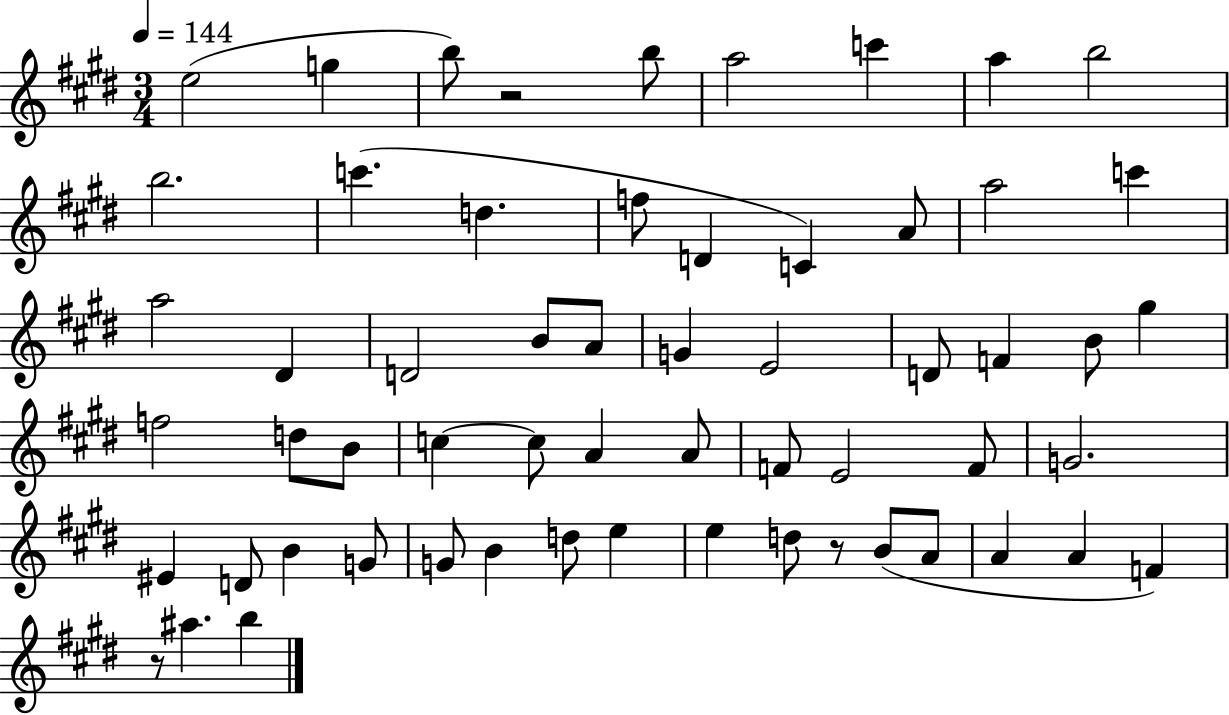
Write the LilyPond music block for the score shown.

{
  \clef treble
  \numericTimeSignature
  \time 3/4
  \key e \major
  \tempo 4 = 144
  e''2( g''4 | b''8) r2 b''8 | a''2 c'''4 | a''4 b''2 | \break b''2. | c'''4.( d''4. | f''8 d'4 c'4) a'8 | a''2 c'''4 | \break a''2 dis'4 | d'2 b'8 a'8 | g'4 e'2 | d'8 f'4 b'8 gis''4 | \break f''2 d''8 b'8 | c''4~ c''8 a'4 a'8 | f'8 e'2 f'8 | g'2. | \break eis'4 d'8 b'4 g'8 | g'8 b'4 d''8 e''4 | e''4 d''8 r8 b'8( a'8 | a'4 a'4 f'4) | \break r8 ais''4. b''4 | \bar "|."
}